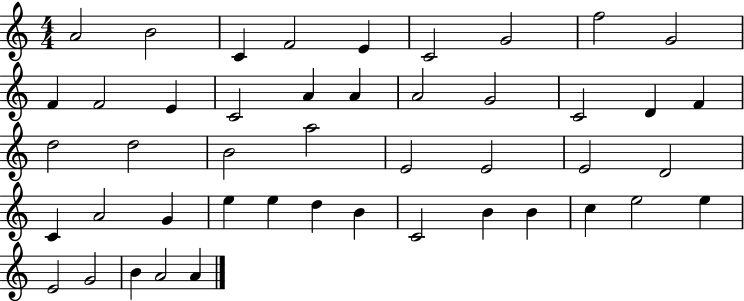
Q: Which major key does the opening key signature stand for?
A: C major